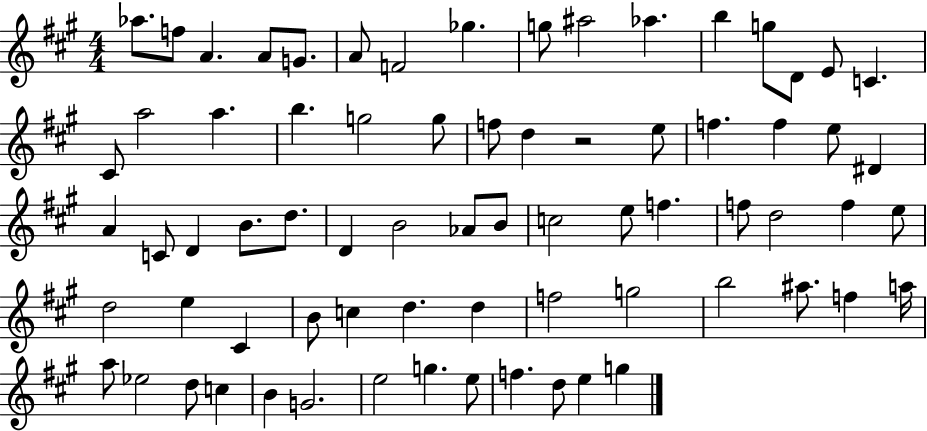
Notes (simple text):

Ab5/e. F5/e A4/q. A4/e G4/e. A4/e F4/h Gb5/q. G5/e A#5/h Ab5/q. B5/q G5/e D4/e E4/e C4/q. C#4/e A5/h A5/q. B5/q. G5/h G5/e F5/e D5/q R/h E5/e F5/q. F5/q E5/e D#4/q A4/q C4/e D4/q B4/e. D5/e. D4/q B4/h Ab4/e B4/e C5/h E5/e F5/q. F5/e D5/h F5/q E5/e D5/h E5/q C#4/q B4/e C5/q D5/q. D5/q F5/h G5/h B5/h A#5/e. F5/q A5/s A5/e Eb5/h D5/e C5/q B4/q G4/h. E5/h G5/q. E5/e F5/q. D5/e E5/q G5/q